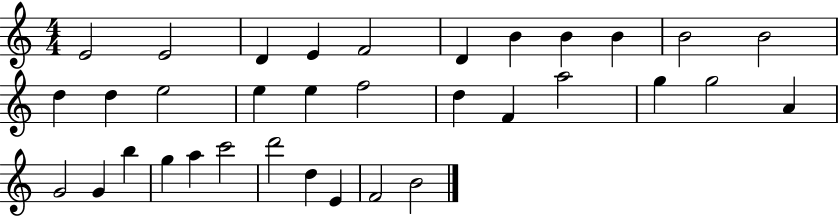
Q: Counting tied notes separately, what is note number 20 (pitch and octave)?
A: A5